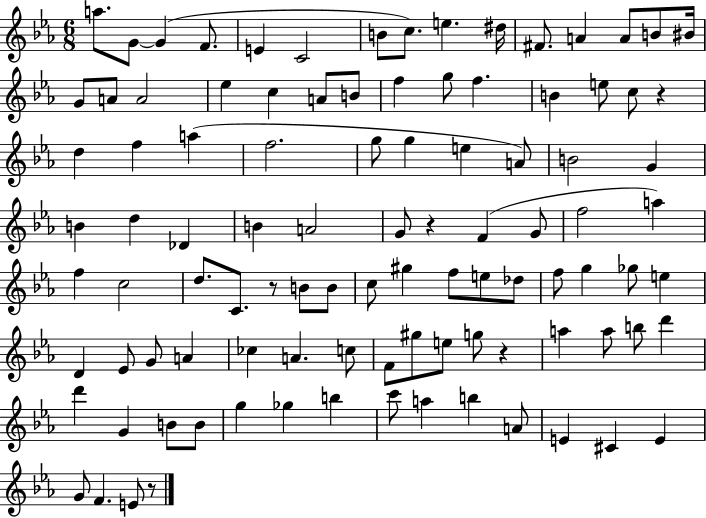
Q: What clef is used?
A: treble